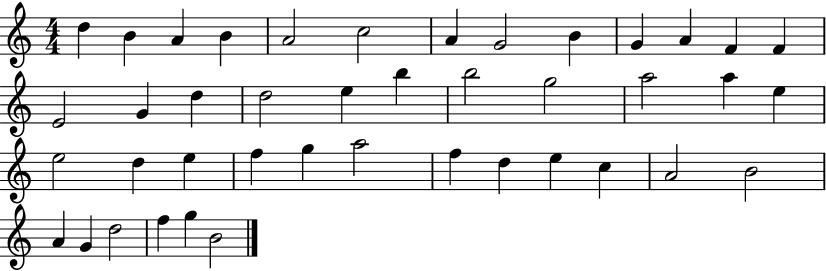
{
  \clef treble
  \numericTimeSignature
  \time 4/4
  \key c \major
  d''4 b'4 a'4 b'4 | a'2 c''2 | a'4 g'2 b'4 | g'4 a'4 f'4 f'4 | \break e'2 g'4 d''4 | d''2 e''4 b''4 | b''2 g''2 | a''2 a''4 e''4 | \break e''2 d''4 e''4 | f''4 g''4 a''2 | f''4 d''4 e''4 c''4 | a'2 b'2 | \break a'4 g'4 d''2 | f''4 g''4 b'2 | \bar "|."
}